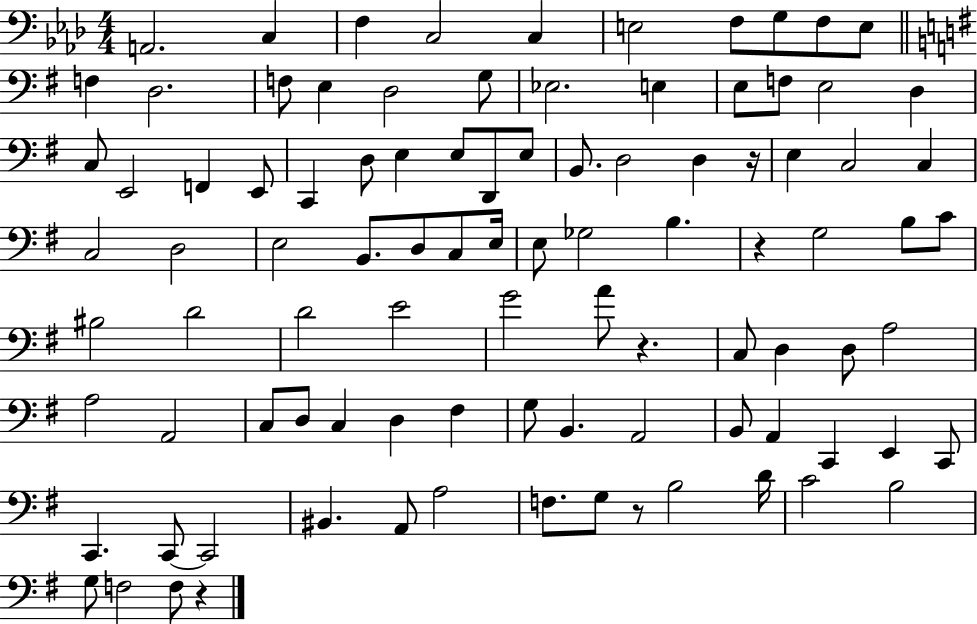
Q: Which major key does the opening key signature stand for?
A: Ab major